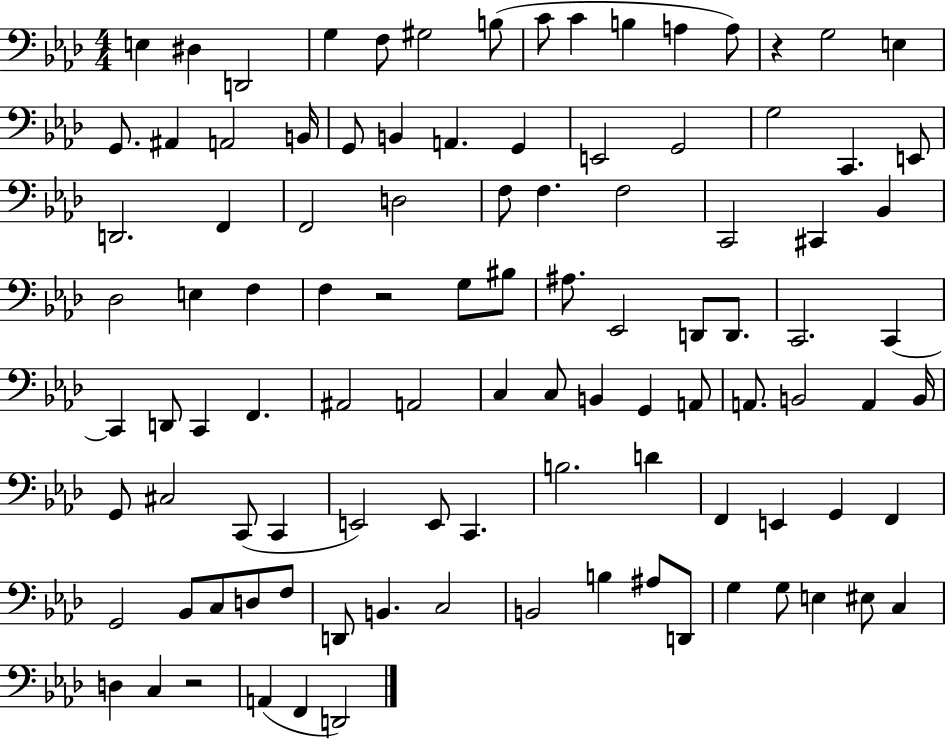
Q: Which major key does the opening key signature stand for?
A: Ab major